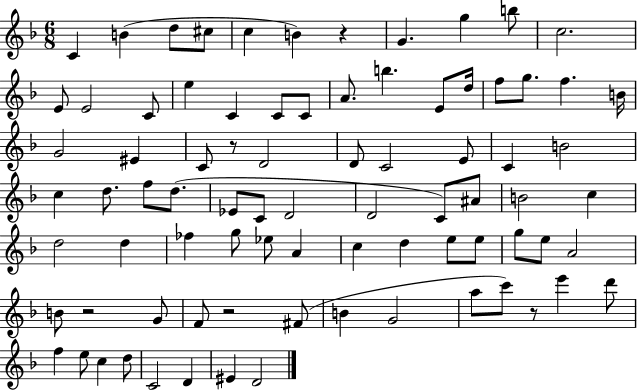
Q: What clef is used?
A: treble